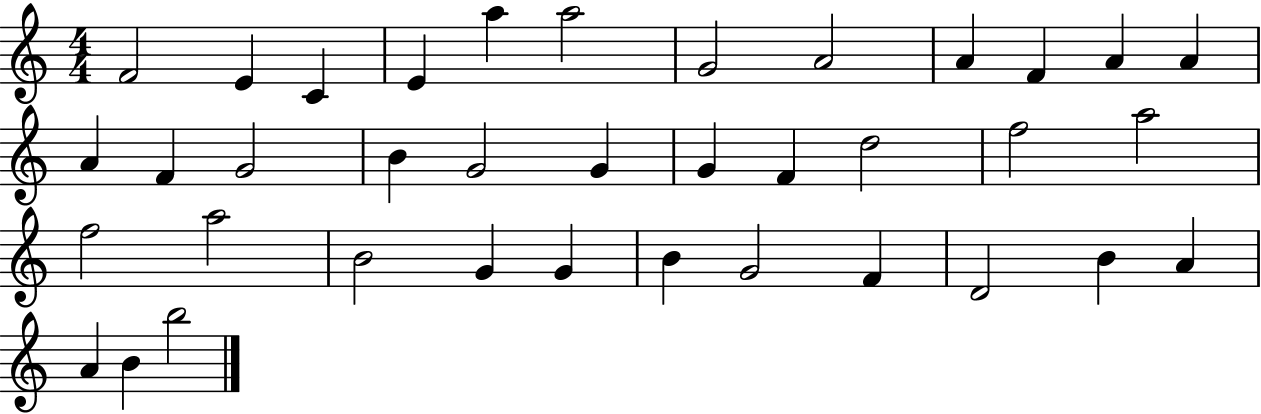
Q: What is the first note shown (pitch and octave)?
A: F4